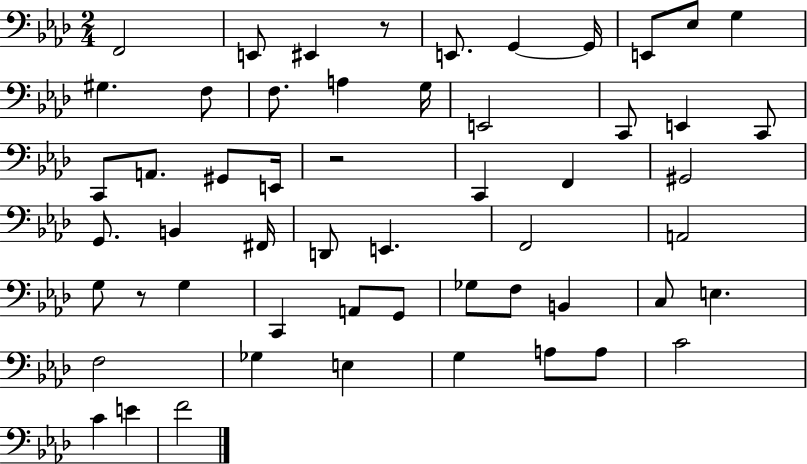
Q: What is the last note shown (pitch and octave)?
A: F4